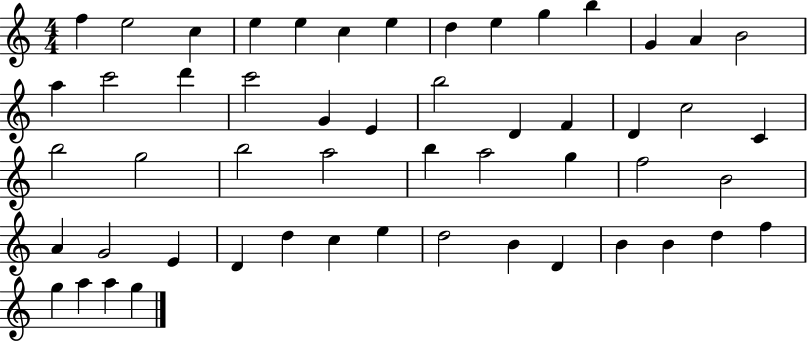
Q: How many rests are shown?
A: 0